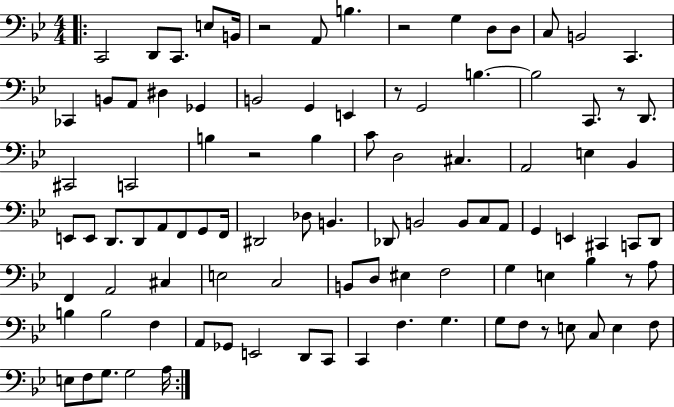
C2/h D2/e C2/e. E3/e B2/s R/h A2/e B3/q. R/h G3/q D3/e D3/e C3/e B2/h C2/q. Cb2/q B2/e A2/e D#3/q Gb2/q B2/h G2/q E2/q R/e G2/h B3/q. B3/h C2/e. R/e D2/e. C#2/h C2/h B3/q R/h B3/q C4/e D3/h C#3/q. A2/h E3/q Bb2/q E2/e E2/e D2/e. D2/e A2/e F2/e G2/e F2/s D#2/h Db3/e B2/q. Db2/e B2/h B2/e C3/e A2/e G2/q E2/q C#2/q C2/e D2/e F2/q A2/h C#3/q E3/h C3/h B2/e D3/e E#3/q F3/h G3/q E3/q Bb3/q R/e A3/e B3/q B3/h F3/q A2/e Gb2/e E2/h D2/e C2/e C2/q F3/q. G3/q. G3/e F3/e R/e E3/e C3/e E3/q F3/e E3/e F3/e G3/e. G3/h A3/s